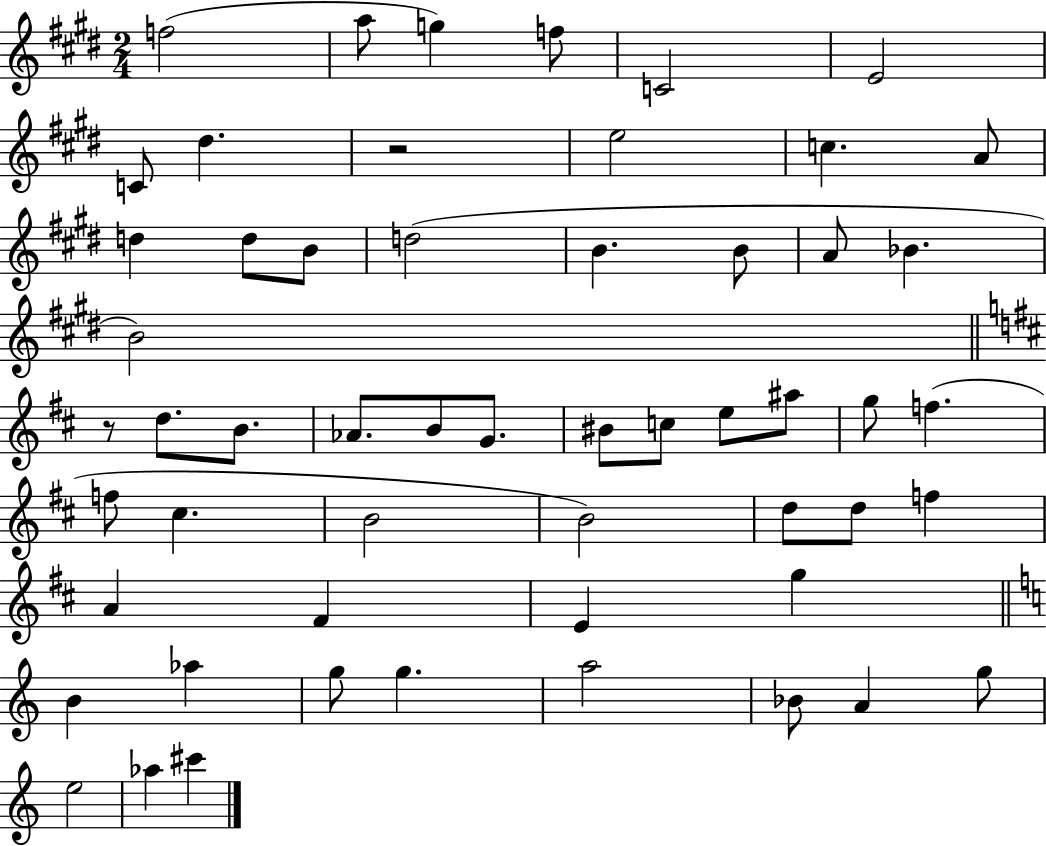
F5/h A5/e G5/q F5/e C4/h E4/h C4/e D#5/q. R/h E5/h C5/q. A4/e D5/q D5/e B4/e D5/h B4/q. B4/e A4/e Bb4/q. B4/h R/e D5/e. B4/e. Ab4/e. B4/e G4/e. B#4/e C5/e E5/e A#5/e G5/e F5/q. F5/e C#5/q. B4/h B4/h D5/e D5/e F5/q A4/q F#4/q E4/q G5/q B4/q Ab5/q G5/e G5/q. A5/h Bb4/e A4/q G5/e E5/h Ab5/q C#6/q